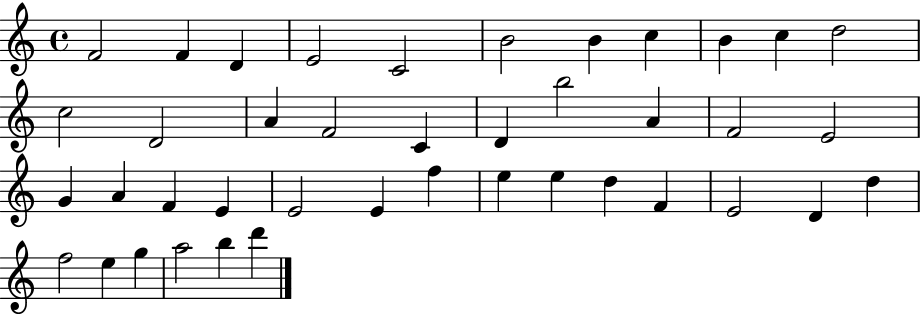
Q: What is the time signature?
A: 4/4